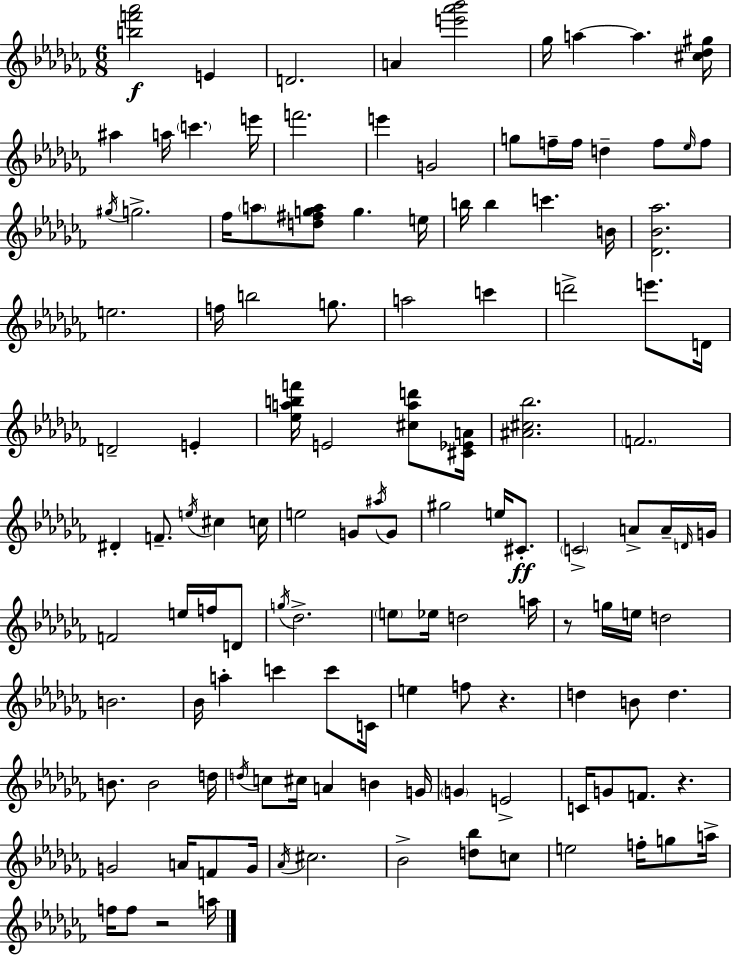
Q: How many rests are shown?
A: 4